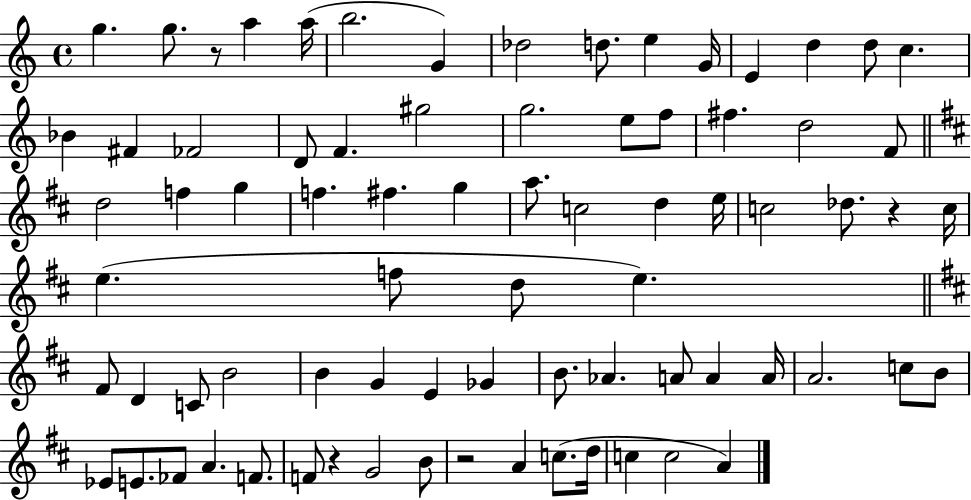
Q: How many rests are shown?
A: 4